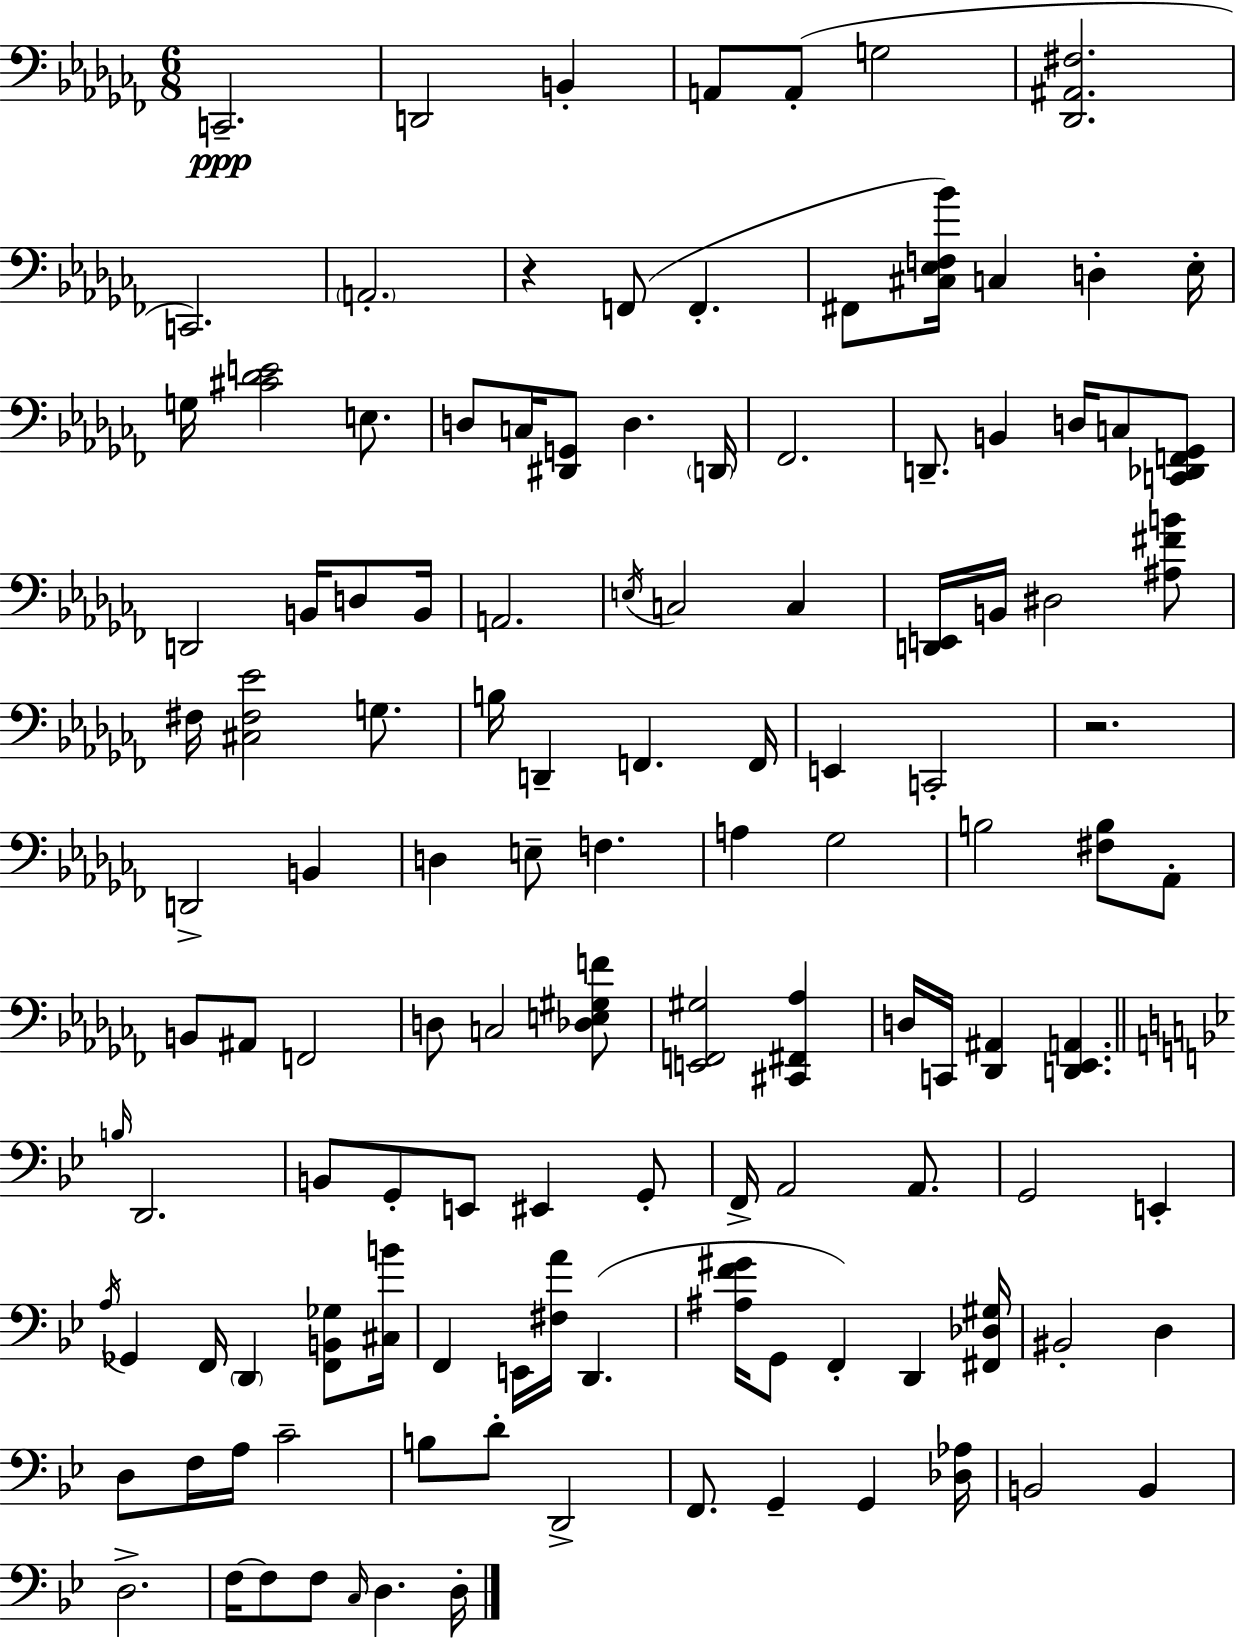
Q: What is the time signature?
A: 6/8